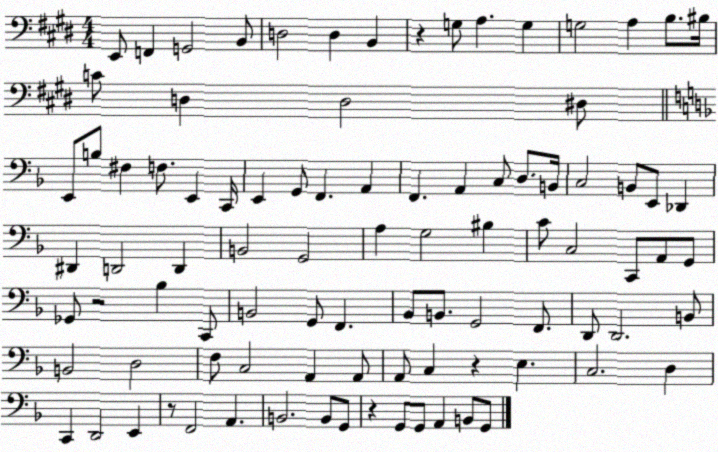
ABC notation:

X:1
T:
M:4/4
L:1/8
K:E clef=bass
E,, =F,,2 =G,,4 B,, | =D,4 =D,2 B,,2 | z2 =G, A,3 =G,2 | =G,4 A,2 B,3/2 ^B,/2 |
=C =D,2 =D,4 ^D, ||
K:Dm clef=bass
E,, =B, ^F,2 =F,3/2 E,,2 C,,/2 | E,,2 G,, F,,3 A,,2 | F,,3 A,,2 C, D,3/2 =B,,/2 | C,4 =B,, E,, _D,,2 |
^D,,2 =D,,4 =D,,2 | =B,,4 G,,4 | A,2 G,4 ^B,2 | C C,4 C,, A,, G,, |
_G,, z4 B,2 C,, | =B,,4 G,, F,,3 | B,, =B,,3/2 G,,4 F,,3/2 | D,, D,,6 =B,, |
=B,,4 D,4 | F, C,4 A,,2 A,, | A,, C,2 z2 E,3 | C,6 D,2 |
C,,2 D,,4 E,,2 | z F,,4 A,,3 | =B,,6 =B,, G,, | z2 G,, G,, A,,2 =B,, G,, |]